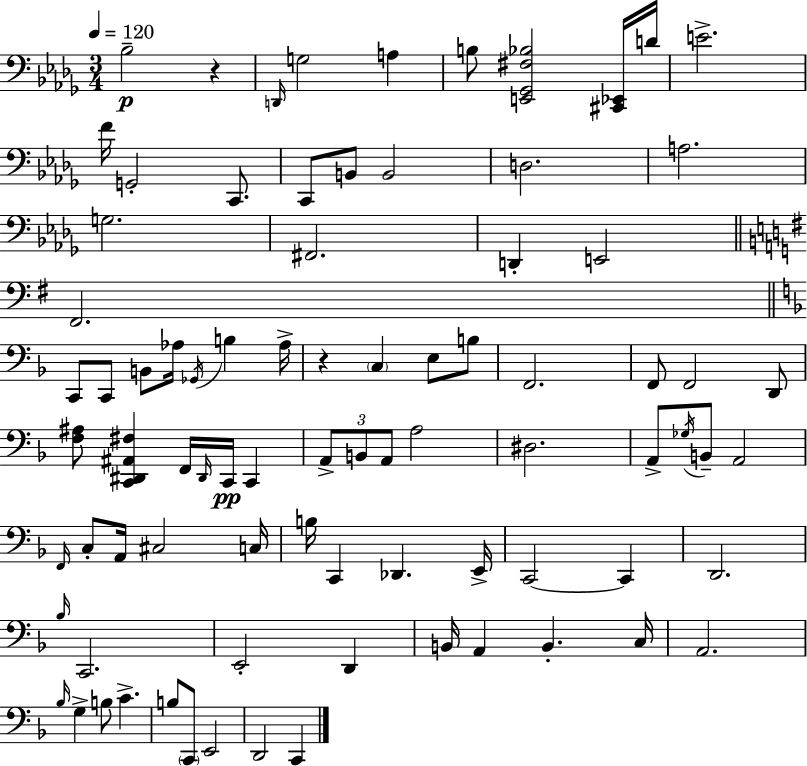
{
  \clef bass
  \numericTimeSignature
  \time 3/4
  \key bes \minor
  \tempo 4 = 120
  bes2--\p r4 | \grace { d,16 } g2 a4 | b8 <e, ges, fis bes>2 <cis, ees,>16 d'16 | e'2.-> | \break f'16 g,2-. c,8. | c,8 b,8 b,2 | d2. | a2. | \break g2. | fis,2. | d,4-. e,2 | \bar "||" \break \key e \minor fis,2. | \bar "||" \break \key f \major c,8 c,8 b,8 aes16 \acciaccatura { ges,16 } b4 aes16-> | r4 \parenthesize c4 e8 b8 | f,2. | f,8 f,2 d,8 | \break <f ais>8 <c, dis, ais, fis>4 f,16 \grace { dis,16 }\pp c,16 c,4 | \tuplet 3/2 { a,8-> b,8 a,8 } a2 | dis2. | a,8-> \acciaccatura { ges16 } b,8-- a,2 | \break \grace { f,16 } c8-. a,16 cis2 c16 | b16 c,4 des,4. e,16-> | c,2~ c,4 | d,2. | \break \grace { bes16 } c,2. | e,2-. d,4 | b,16 a,4 b,4.-. c16 | a,2. | \break \grace { bes16 } g4-> b8 c'4.-> | b8 \parenthesize c,8 e,2 | d,2 c,4 | \bar "|."
}